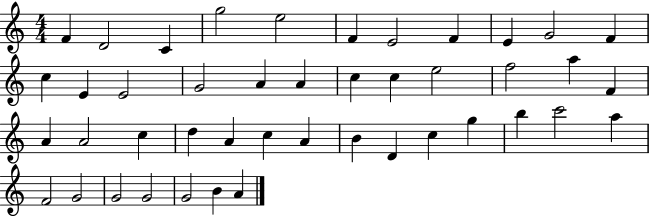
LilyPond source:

{
  \clef treble
  \numericTimeSignature
  \time 4/4
  \key c \major
  f'4 d'2 c'4 | g''2 e''2 | f'4 e'2 f'4 | e'4 g'2 f'4 | \break c''4 e'4 e'2 | g'2 a'4 a'4 | c''4 c''4 e''2 | f''2 a''4 f'4 | \break a'4 a'2 c''4 | d''4 a'4 c''4 a'4 | b'4 d'4 c''4 g''4 | b''4 c'''2 a''4 | \break f'2 g'2 | g'2 g'2 | g'2 b'4 a'4 | \bar "|."
}